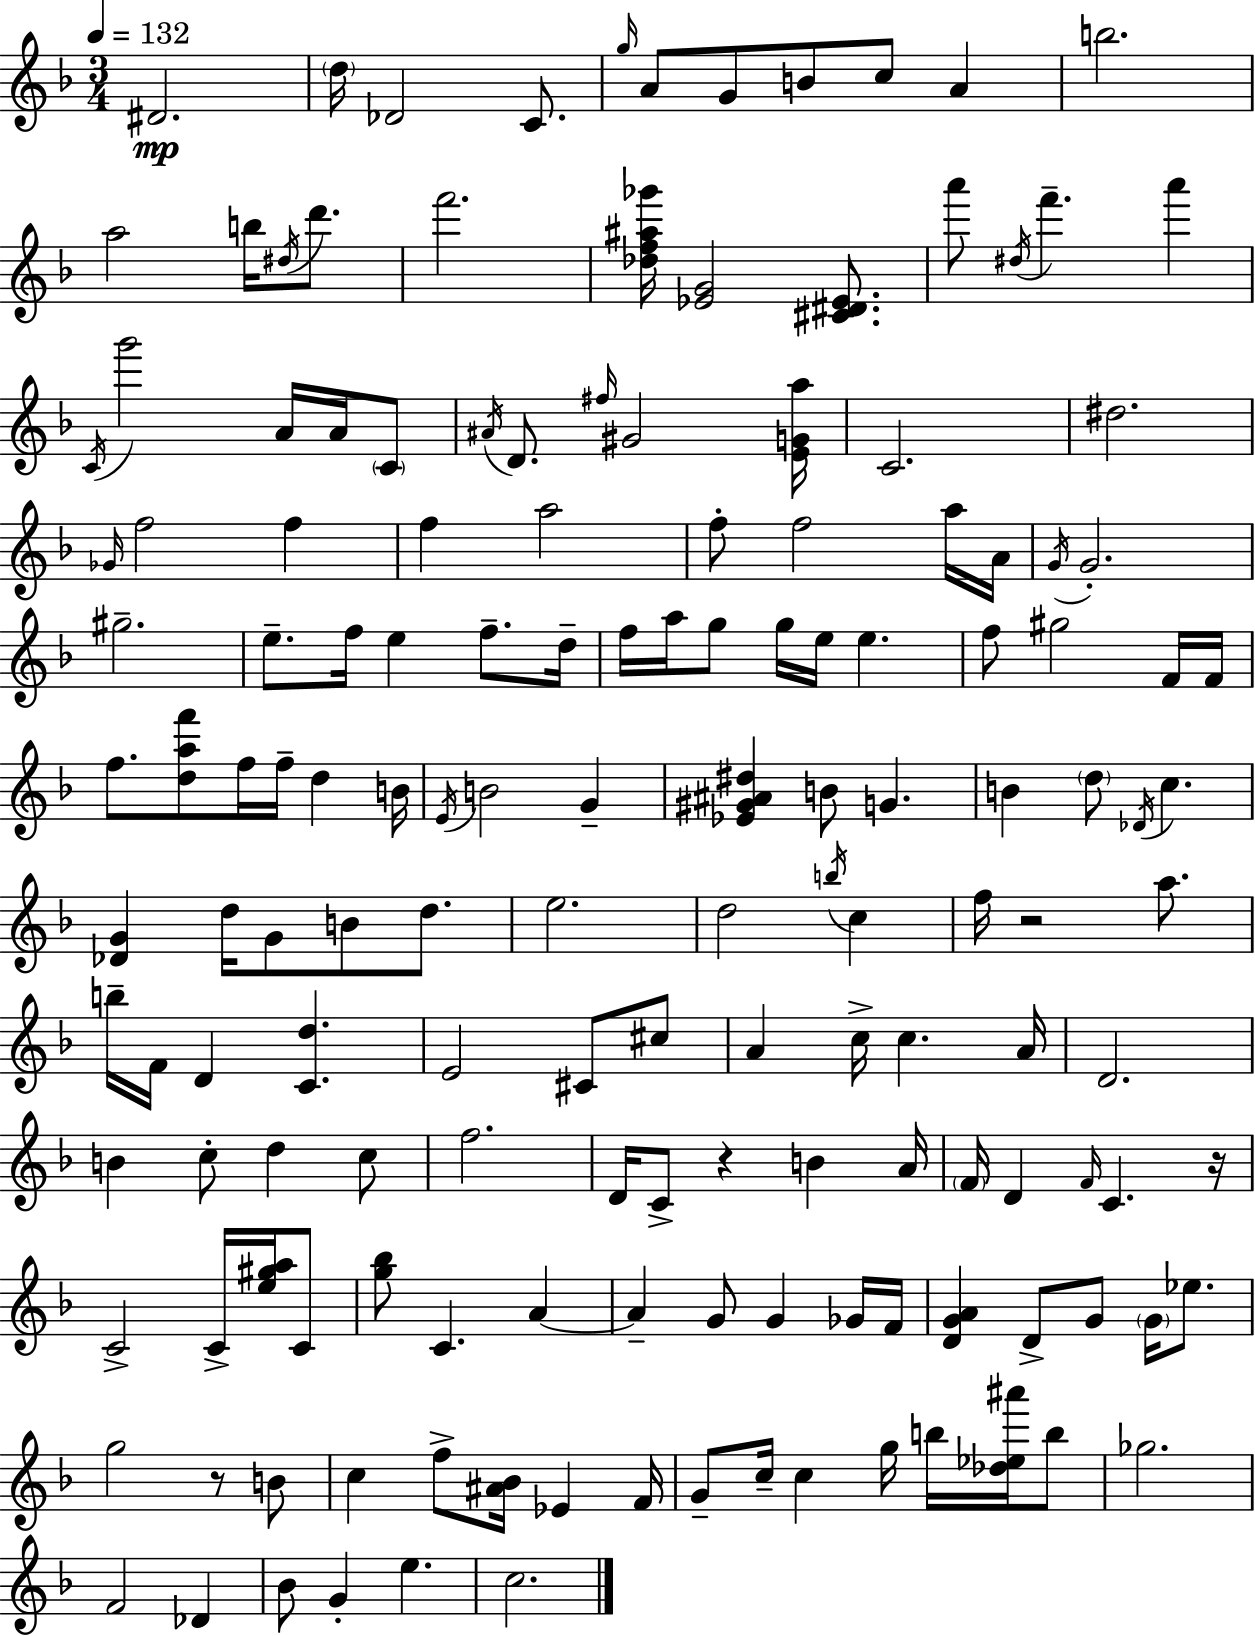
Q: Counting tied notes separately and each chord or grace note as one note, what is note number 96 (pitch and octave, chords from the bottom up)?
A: C#5